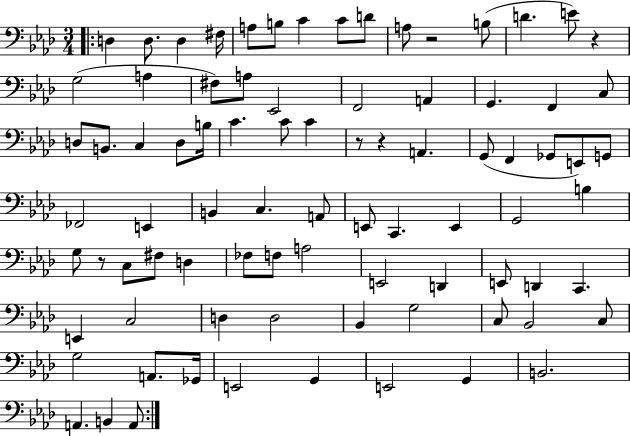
{
  \clef bass
  \numericTimeSignature
  \time 3/4
  \key aes \major
  \repeat volta 2 { \bar ".|:" d4 d8. d4 fis16 | a8 b8 c'4 c'8 d'8 | a8 r2 b8( | d'4. e'8) r4 | \break g2( a4 | fis8) a8 ees,2 | f,2 a,4 | g,4. f,4 c8 | \break d8 b,8. c4 d8 b16 | c'4. c'8 c'4 | r8 r4 a,4. | g,8( f,4 ges,8 e,8) g,8 | \break fes,2 e,4 | b,4 c4. a,8 | e,8 c,4. e,4 | g,2 b4 | \break g8 r8 c8 fis8 d4 | fes8 f8 a2 | e,2 d,4 | e,8 d,4 c,4. | \break e,4 c2 | d4 d2 | bes,4 g2 | c8 bes,2 c8 | \break g2 a,8. ges,16 | e,2 g,4 | e,2 g,4 | b,2. | \break a,4. b,4 a,8 | }
}